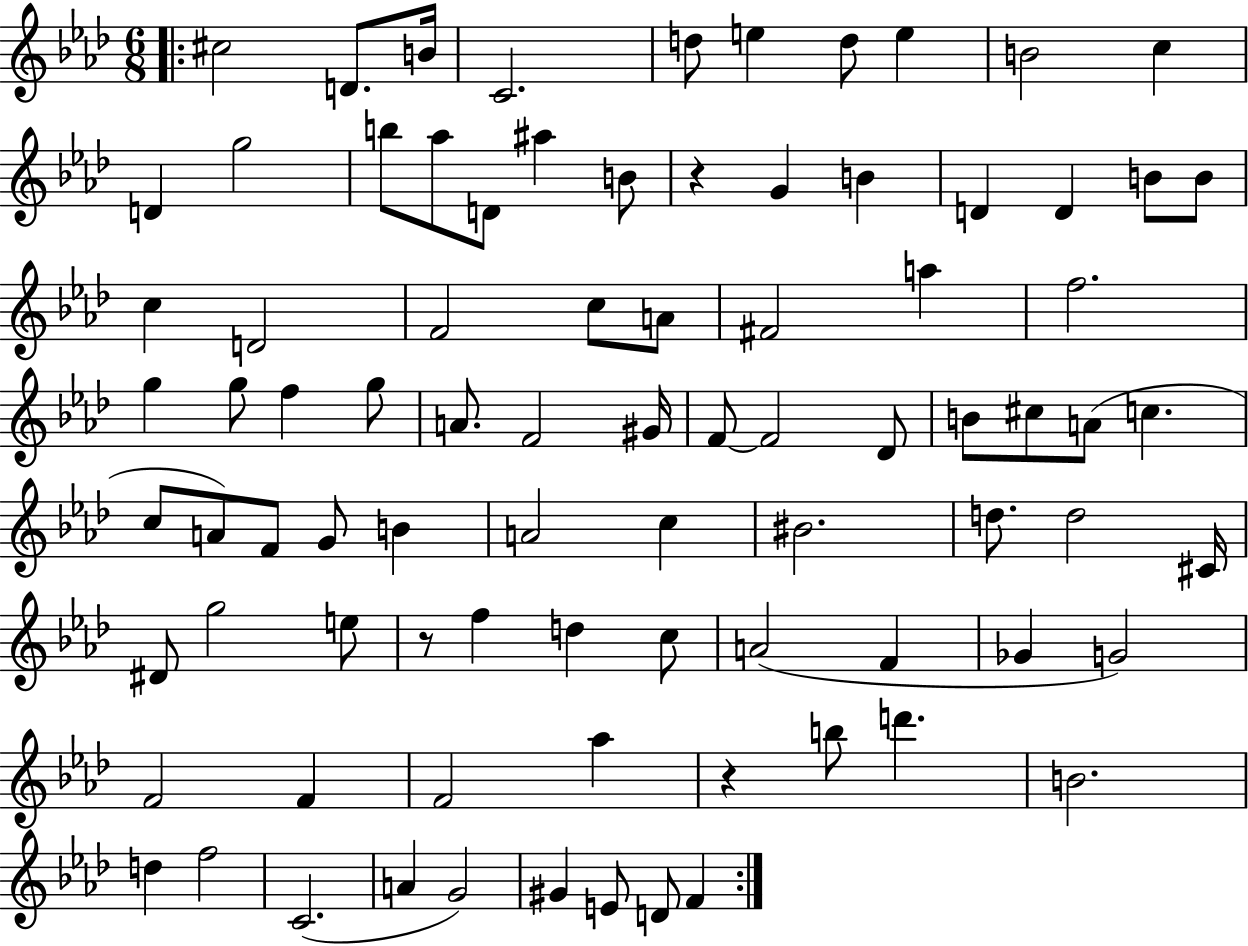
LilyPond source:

{
  \clef treble
  \numericTimeSignature
  \time 6/8
  \key aes \major
  \repeat volta 2 { \bar ".|:" cis''2 d'8. b'16 | c'2. | d''8 e''4 d''8 e''4 | b'2 c''4 | \break d'4 g''2 | b''8 aes''8 d'8 ais''4 b'8 | r4 g'4 b'4 | d'4 d'4 b'8 b'8 | \break c''4 d'2 | f'2 c''8 a'8 | fis'2 a''4 | f''2. | \break g''4 g''8 f''4 g''8 | a'8. f'2 gis'16 | f'8~ f'2 des'8 | b'8 cis''8 a'8( c''4. | \break c''8 a'8) f'8 g'8 b'4 | a'2 c''4 | bis'2. | d''8. d''2 cis'16 | \break dis'8 g''2 e''8 | r8 f''4 d''4 c''8 | a'2( f'4 | ges'4 g'2) | \break f'2 f'4 | f'2 aes''4 | r4 b''8 d'''4. | b'2. | \break d''4 f''2 | c'2.( | a'4 g'2) | gis'4 e'8 d'8 f'4 | \break }
}